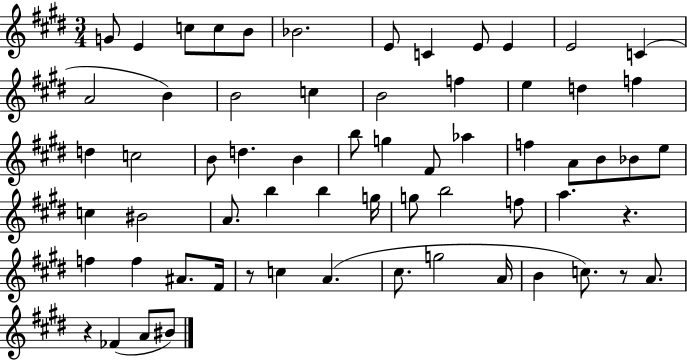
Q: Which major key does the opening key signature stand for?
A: E major